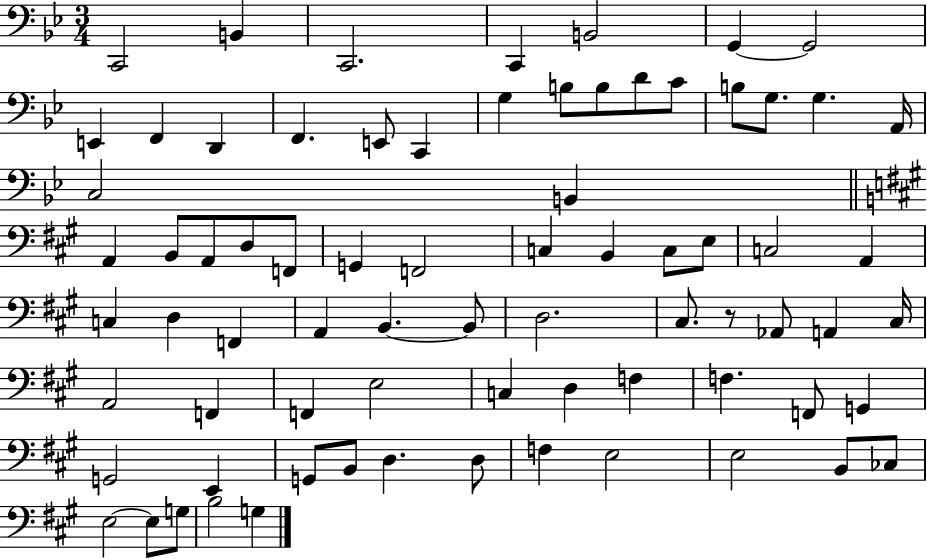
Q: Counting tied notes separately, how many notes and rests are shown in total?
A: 75